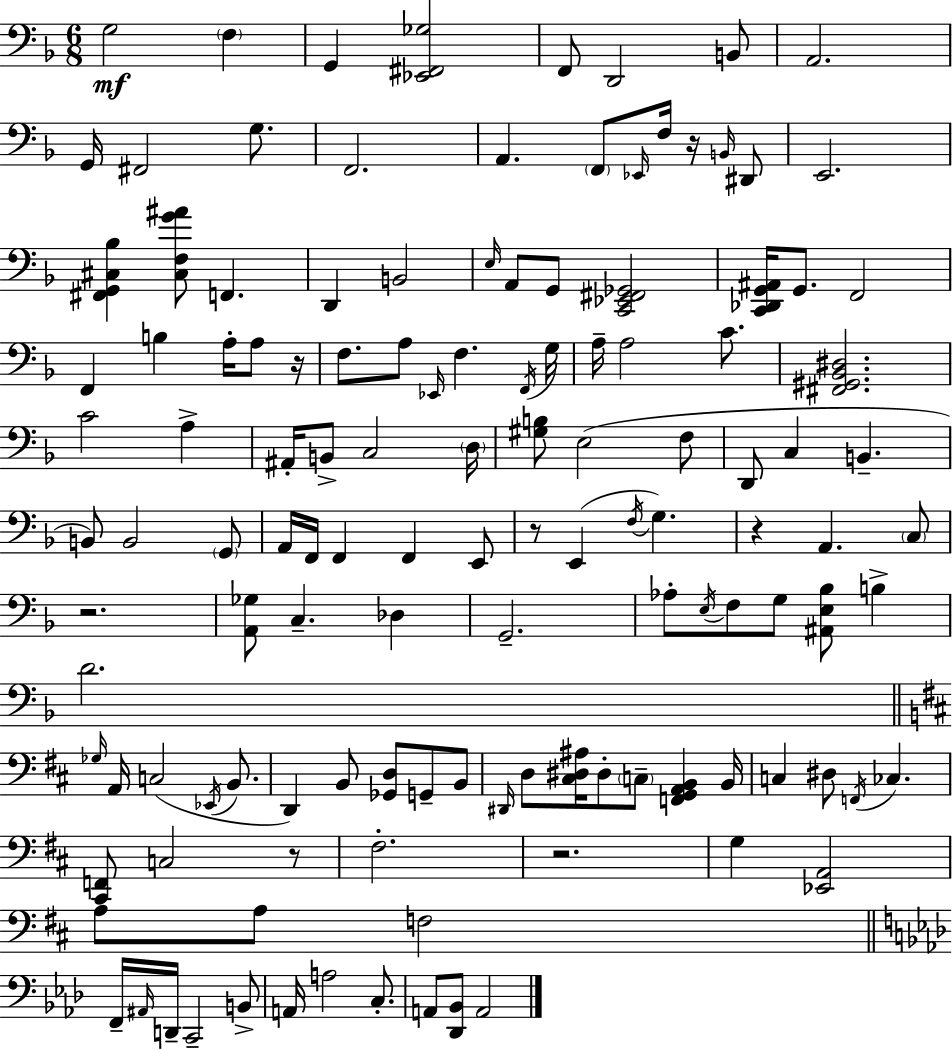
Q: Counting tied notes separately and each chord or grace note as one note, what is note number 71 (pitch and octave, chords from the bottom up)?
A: [A2,Gb3]